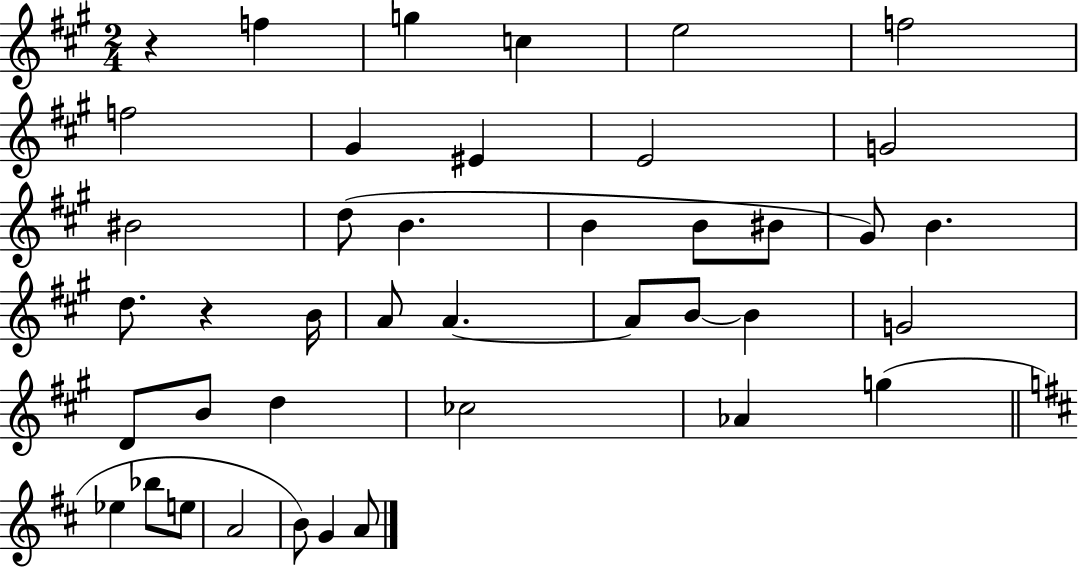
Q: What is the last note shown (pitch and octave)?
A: A4